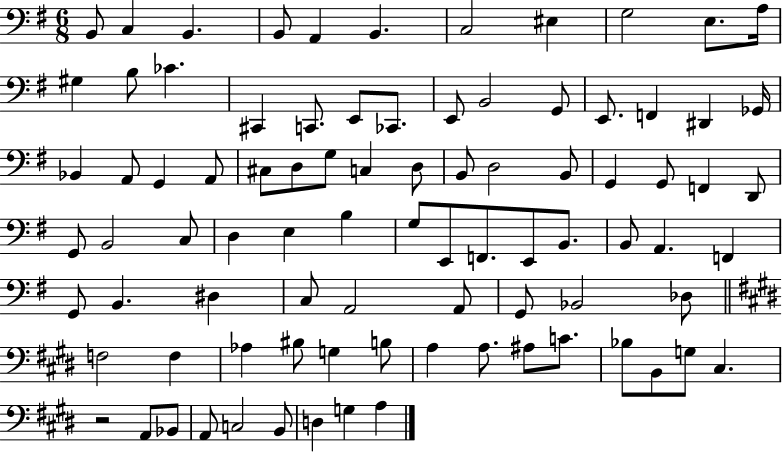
X:1
T:
M:6/8
L:1/8
K:G clef=bass
B,, C,2 B,,3 | B,, A,,2 B,,3 | C,4 ^E,2 | G,4 E,3/2 A,/2 |
^G,2 B, _C3 | ^C,,2 =C,,3/2 E,, _C,,3/2 | E,, B,,4 G,, | E,,3/2 =F,,2 ^D,,2 _G,,/2 |
_B,,2 A,, G,,2 A,, | ^C, D, G, =C,2 D, | B,, D,4 B,, | G,,2 G,, =F,,2 D,, |
G,, B,,4 C, | D,2 E,2 B,2 | G, E,, =F,,3/2 E,, B,,3/2 | B,, A,,3 =F,,2 |
G,, B,,3 ^D,2 | C, A,,4 A,, | G,, _B,,4 _D, ||
K:E clef=bass
=F,4 =F,2 | _A,2 ^B, =G,2 =B, | A,2 A,3/2 ^A, =C3/2 | _B, =B,, =G, C,3 |
z4 A,, _B,, | A,, =C,4 B,, | =D,2 =G,2 A,2 |]